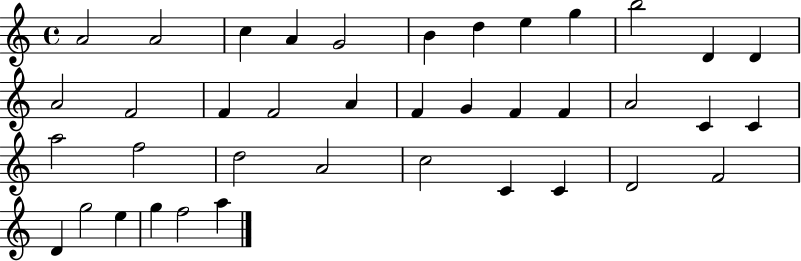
A4/h A4/h C5/q A4/q G4/h B4/q D5/q E5/q G5/q B5/h D4/q D4/q A4/h F4/h F4/q F4/h A4/q F4/q G4/q F4/q F4/q A4/h C4/q C4/q A5/h F5/h D5/h A4/h C5/h C4/q C4/q D4/h F4/h D4/q G5/h E5/q G5/q F5/h A5/q